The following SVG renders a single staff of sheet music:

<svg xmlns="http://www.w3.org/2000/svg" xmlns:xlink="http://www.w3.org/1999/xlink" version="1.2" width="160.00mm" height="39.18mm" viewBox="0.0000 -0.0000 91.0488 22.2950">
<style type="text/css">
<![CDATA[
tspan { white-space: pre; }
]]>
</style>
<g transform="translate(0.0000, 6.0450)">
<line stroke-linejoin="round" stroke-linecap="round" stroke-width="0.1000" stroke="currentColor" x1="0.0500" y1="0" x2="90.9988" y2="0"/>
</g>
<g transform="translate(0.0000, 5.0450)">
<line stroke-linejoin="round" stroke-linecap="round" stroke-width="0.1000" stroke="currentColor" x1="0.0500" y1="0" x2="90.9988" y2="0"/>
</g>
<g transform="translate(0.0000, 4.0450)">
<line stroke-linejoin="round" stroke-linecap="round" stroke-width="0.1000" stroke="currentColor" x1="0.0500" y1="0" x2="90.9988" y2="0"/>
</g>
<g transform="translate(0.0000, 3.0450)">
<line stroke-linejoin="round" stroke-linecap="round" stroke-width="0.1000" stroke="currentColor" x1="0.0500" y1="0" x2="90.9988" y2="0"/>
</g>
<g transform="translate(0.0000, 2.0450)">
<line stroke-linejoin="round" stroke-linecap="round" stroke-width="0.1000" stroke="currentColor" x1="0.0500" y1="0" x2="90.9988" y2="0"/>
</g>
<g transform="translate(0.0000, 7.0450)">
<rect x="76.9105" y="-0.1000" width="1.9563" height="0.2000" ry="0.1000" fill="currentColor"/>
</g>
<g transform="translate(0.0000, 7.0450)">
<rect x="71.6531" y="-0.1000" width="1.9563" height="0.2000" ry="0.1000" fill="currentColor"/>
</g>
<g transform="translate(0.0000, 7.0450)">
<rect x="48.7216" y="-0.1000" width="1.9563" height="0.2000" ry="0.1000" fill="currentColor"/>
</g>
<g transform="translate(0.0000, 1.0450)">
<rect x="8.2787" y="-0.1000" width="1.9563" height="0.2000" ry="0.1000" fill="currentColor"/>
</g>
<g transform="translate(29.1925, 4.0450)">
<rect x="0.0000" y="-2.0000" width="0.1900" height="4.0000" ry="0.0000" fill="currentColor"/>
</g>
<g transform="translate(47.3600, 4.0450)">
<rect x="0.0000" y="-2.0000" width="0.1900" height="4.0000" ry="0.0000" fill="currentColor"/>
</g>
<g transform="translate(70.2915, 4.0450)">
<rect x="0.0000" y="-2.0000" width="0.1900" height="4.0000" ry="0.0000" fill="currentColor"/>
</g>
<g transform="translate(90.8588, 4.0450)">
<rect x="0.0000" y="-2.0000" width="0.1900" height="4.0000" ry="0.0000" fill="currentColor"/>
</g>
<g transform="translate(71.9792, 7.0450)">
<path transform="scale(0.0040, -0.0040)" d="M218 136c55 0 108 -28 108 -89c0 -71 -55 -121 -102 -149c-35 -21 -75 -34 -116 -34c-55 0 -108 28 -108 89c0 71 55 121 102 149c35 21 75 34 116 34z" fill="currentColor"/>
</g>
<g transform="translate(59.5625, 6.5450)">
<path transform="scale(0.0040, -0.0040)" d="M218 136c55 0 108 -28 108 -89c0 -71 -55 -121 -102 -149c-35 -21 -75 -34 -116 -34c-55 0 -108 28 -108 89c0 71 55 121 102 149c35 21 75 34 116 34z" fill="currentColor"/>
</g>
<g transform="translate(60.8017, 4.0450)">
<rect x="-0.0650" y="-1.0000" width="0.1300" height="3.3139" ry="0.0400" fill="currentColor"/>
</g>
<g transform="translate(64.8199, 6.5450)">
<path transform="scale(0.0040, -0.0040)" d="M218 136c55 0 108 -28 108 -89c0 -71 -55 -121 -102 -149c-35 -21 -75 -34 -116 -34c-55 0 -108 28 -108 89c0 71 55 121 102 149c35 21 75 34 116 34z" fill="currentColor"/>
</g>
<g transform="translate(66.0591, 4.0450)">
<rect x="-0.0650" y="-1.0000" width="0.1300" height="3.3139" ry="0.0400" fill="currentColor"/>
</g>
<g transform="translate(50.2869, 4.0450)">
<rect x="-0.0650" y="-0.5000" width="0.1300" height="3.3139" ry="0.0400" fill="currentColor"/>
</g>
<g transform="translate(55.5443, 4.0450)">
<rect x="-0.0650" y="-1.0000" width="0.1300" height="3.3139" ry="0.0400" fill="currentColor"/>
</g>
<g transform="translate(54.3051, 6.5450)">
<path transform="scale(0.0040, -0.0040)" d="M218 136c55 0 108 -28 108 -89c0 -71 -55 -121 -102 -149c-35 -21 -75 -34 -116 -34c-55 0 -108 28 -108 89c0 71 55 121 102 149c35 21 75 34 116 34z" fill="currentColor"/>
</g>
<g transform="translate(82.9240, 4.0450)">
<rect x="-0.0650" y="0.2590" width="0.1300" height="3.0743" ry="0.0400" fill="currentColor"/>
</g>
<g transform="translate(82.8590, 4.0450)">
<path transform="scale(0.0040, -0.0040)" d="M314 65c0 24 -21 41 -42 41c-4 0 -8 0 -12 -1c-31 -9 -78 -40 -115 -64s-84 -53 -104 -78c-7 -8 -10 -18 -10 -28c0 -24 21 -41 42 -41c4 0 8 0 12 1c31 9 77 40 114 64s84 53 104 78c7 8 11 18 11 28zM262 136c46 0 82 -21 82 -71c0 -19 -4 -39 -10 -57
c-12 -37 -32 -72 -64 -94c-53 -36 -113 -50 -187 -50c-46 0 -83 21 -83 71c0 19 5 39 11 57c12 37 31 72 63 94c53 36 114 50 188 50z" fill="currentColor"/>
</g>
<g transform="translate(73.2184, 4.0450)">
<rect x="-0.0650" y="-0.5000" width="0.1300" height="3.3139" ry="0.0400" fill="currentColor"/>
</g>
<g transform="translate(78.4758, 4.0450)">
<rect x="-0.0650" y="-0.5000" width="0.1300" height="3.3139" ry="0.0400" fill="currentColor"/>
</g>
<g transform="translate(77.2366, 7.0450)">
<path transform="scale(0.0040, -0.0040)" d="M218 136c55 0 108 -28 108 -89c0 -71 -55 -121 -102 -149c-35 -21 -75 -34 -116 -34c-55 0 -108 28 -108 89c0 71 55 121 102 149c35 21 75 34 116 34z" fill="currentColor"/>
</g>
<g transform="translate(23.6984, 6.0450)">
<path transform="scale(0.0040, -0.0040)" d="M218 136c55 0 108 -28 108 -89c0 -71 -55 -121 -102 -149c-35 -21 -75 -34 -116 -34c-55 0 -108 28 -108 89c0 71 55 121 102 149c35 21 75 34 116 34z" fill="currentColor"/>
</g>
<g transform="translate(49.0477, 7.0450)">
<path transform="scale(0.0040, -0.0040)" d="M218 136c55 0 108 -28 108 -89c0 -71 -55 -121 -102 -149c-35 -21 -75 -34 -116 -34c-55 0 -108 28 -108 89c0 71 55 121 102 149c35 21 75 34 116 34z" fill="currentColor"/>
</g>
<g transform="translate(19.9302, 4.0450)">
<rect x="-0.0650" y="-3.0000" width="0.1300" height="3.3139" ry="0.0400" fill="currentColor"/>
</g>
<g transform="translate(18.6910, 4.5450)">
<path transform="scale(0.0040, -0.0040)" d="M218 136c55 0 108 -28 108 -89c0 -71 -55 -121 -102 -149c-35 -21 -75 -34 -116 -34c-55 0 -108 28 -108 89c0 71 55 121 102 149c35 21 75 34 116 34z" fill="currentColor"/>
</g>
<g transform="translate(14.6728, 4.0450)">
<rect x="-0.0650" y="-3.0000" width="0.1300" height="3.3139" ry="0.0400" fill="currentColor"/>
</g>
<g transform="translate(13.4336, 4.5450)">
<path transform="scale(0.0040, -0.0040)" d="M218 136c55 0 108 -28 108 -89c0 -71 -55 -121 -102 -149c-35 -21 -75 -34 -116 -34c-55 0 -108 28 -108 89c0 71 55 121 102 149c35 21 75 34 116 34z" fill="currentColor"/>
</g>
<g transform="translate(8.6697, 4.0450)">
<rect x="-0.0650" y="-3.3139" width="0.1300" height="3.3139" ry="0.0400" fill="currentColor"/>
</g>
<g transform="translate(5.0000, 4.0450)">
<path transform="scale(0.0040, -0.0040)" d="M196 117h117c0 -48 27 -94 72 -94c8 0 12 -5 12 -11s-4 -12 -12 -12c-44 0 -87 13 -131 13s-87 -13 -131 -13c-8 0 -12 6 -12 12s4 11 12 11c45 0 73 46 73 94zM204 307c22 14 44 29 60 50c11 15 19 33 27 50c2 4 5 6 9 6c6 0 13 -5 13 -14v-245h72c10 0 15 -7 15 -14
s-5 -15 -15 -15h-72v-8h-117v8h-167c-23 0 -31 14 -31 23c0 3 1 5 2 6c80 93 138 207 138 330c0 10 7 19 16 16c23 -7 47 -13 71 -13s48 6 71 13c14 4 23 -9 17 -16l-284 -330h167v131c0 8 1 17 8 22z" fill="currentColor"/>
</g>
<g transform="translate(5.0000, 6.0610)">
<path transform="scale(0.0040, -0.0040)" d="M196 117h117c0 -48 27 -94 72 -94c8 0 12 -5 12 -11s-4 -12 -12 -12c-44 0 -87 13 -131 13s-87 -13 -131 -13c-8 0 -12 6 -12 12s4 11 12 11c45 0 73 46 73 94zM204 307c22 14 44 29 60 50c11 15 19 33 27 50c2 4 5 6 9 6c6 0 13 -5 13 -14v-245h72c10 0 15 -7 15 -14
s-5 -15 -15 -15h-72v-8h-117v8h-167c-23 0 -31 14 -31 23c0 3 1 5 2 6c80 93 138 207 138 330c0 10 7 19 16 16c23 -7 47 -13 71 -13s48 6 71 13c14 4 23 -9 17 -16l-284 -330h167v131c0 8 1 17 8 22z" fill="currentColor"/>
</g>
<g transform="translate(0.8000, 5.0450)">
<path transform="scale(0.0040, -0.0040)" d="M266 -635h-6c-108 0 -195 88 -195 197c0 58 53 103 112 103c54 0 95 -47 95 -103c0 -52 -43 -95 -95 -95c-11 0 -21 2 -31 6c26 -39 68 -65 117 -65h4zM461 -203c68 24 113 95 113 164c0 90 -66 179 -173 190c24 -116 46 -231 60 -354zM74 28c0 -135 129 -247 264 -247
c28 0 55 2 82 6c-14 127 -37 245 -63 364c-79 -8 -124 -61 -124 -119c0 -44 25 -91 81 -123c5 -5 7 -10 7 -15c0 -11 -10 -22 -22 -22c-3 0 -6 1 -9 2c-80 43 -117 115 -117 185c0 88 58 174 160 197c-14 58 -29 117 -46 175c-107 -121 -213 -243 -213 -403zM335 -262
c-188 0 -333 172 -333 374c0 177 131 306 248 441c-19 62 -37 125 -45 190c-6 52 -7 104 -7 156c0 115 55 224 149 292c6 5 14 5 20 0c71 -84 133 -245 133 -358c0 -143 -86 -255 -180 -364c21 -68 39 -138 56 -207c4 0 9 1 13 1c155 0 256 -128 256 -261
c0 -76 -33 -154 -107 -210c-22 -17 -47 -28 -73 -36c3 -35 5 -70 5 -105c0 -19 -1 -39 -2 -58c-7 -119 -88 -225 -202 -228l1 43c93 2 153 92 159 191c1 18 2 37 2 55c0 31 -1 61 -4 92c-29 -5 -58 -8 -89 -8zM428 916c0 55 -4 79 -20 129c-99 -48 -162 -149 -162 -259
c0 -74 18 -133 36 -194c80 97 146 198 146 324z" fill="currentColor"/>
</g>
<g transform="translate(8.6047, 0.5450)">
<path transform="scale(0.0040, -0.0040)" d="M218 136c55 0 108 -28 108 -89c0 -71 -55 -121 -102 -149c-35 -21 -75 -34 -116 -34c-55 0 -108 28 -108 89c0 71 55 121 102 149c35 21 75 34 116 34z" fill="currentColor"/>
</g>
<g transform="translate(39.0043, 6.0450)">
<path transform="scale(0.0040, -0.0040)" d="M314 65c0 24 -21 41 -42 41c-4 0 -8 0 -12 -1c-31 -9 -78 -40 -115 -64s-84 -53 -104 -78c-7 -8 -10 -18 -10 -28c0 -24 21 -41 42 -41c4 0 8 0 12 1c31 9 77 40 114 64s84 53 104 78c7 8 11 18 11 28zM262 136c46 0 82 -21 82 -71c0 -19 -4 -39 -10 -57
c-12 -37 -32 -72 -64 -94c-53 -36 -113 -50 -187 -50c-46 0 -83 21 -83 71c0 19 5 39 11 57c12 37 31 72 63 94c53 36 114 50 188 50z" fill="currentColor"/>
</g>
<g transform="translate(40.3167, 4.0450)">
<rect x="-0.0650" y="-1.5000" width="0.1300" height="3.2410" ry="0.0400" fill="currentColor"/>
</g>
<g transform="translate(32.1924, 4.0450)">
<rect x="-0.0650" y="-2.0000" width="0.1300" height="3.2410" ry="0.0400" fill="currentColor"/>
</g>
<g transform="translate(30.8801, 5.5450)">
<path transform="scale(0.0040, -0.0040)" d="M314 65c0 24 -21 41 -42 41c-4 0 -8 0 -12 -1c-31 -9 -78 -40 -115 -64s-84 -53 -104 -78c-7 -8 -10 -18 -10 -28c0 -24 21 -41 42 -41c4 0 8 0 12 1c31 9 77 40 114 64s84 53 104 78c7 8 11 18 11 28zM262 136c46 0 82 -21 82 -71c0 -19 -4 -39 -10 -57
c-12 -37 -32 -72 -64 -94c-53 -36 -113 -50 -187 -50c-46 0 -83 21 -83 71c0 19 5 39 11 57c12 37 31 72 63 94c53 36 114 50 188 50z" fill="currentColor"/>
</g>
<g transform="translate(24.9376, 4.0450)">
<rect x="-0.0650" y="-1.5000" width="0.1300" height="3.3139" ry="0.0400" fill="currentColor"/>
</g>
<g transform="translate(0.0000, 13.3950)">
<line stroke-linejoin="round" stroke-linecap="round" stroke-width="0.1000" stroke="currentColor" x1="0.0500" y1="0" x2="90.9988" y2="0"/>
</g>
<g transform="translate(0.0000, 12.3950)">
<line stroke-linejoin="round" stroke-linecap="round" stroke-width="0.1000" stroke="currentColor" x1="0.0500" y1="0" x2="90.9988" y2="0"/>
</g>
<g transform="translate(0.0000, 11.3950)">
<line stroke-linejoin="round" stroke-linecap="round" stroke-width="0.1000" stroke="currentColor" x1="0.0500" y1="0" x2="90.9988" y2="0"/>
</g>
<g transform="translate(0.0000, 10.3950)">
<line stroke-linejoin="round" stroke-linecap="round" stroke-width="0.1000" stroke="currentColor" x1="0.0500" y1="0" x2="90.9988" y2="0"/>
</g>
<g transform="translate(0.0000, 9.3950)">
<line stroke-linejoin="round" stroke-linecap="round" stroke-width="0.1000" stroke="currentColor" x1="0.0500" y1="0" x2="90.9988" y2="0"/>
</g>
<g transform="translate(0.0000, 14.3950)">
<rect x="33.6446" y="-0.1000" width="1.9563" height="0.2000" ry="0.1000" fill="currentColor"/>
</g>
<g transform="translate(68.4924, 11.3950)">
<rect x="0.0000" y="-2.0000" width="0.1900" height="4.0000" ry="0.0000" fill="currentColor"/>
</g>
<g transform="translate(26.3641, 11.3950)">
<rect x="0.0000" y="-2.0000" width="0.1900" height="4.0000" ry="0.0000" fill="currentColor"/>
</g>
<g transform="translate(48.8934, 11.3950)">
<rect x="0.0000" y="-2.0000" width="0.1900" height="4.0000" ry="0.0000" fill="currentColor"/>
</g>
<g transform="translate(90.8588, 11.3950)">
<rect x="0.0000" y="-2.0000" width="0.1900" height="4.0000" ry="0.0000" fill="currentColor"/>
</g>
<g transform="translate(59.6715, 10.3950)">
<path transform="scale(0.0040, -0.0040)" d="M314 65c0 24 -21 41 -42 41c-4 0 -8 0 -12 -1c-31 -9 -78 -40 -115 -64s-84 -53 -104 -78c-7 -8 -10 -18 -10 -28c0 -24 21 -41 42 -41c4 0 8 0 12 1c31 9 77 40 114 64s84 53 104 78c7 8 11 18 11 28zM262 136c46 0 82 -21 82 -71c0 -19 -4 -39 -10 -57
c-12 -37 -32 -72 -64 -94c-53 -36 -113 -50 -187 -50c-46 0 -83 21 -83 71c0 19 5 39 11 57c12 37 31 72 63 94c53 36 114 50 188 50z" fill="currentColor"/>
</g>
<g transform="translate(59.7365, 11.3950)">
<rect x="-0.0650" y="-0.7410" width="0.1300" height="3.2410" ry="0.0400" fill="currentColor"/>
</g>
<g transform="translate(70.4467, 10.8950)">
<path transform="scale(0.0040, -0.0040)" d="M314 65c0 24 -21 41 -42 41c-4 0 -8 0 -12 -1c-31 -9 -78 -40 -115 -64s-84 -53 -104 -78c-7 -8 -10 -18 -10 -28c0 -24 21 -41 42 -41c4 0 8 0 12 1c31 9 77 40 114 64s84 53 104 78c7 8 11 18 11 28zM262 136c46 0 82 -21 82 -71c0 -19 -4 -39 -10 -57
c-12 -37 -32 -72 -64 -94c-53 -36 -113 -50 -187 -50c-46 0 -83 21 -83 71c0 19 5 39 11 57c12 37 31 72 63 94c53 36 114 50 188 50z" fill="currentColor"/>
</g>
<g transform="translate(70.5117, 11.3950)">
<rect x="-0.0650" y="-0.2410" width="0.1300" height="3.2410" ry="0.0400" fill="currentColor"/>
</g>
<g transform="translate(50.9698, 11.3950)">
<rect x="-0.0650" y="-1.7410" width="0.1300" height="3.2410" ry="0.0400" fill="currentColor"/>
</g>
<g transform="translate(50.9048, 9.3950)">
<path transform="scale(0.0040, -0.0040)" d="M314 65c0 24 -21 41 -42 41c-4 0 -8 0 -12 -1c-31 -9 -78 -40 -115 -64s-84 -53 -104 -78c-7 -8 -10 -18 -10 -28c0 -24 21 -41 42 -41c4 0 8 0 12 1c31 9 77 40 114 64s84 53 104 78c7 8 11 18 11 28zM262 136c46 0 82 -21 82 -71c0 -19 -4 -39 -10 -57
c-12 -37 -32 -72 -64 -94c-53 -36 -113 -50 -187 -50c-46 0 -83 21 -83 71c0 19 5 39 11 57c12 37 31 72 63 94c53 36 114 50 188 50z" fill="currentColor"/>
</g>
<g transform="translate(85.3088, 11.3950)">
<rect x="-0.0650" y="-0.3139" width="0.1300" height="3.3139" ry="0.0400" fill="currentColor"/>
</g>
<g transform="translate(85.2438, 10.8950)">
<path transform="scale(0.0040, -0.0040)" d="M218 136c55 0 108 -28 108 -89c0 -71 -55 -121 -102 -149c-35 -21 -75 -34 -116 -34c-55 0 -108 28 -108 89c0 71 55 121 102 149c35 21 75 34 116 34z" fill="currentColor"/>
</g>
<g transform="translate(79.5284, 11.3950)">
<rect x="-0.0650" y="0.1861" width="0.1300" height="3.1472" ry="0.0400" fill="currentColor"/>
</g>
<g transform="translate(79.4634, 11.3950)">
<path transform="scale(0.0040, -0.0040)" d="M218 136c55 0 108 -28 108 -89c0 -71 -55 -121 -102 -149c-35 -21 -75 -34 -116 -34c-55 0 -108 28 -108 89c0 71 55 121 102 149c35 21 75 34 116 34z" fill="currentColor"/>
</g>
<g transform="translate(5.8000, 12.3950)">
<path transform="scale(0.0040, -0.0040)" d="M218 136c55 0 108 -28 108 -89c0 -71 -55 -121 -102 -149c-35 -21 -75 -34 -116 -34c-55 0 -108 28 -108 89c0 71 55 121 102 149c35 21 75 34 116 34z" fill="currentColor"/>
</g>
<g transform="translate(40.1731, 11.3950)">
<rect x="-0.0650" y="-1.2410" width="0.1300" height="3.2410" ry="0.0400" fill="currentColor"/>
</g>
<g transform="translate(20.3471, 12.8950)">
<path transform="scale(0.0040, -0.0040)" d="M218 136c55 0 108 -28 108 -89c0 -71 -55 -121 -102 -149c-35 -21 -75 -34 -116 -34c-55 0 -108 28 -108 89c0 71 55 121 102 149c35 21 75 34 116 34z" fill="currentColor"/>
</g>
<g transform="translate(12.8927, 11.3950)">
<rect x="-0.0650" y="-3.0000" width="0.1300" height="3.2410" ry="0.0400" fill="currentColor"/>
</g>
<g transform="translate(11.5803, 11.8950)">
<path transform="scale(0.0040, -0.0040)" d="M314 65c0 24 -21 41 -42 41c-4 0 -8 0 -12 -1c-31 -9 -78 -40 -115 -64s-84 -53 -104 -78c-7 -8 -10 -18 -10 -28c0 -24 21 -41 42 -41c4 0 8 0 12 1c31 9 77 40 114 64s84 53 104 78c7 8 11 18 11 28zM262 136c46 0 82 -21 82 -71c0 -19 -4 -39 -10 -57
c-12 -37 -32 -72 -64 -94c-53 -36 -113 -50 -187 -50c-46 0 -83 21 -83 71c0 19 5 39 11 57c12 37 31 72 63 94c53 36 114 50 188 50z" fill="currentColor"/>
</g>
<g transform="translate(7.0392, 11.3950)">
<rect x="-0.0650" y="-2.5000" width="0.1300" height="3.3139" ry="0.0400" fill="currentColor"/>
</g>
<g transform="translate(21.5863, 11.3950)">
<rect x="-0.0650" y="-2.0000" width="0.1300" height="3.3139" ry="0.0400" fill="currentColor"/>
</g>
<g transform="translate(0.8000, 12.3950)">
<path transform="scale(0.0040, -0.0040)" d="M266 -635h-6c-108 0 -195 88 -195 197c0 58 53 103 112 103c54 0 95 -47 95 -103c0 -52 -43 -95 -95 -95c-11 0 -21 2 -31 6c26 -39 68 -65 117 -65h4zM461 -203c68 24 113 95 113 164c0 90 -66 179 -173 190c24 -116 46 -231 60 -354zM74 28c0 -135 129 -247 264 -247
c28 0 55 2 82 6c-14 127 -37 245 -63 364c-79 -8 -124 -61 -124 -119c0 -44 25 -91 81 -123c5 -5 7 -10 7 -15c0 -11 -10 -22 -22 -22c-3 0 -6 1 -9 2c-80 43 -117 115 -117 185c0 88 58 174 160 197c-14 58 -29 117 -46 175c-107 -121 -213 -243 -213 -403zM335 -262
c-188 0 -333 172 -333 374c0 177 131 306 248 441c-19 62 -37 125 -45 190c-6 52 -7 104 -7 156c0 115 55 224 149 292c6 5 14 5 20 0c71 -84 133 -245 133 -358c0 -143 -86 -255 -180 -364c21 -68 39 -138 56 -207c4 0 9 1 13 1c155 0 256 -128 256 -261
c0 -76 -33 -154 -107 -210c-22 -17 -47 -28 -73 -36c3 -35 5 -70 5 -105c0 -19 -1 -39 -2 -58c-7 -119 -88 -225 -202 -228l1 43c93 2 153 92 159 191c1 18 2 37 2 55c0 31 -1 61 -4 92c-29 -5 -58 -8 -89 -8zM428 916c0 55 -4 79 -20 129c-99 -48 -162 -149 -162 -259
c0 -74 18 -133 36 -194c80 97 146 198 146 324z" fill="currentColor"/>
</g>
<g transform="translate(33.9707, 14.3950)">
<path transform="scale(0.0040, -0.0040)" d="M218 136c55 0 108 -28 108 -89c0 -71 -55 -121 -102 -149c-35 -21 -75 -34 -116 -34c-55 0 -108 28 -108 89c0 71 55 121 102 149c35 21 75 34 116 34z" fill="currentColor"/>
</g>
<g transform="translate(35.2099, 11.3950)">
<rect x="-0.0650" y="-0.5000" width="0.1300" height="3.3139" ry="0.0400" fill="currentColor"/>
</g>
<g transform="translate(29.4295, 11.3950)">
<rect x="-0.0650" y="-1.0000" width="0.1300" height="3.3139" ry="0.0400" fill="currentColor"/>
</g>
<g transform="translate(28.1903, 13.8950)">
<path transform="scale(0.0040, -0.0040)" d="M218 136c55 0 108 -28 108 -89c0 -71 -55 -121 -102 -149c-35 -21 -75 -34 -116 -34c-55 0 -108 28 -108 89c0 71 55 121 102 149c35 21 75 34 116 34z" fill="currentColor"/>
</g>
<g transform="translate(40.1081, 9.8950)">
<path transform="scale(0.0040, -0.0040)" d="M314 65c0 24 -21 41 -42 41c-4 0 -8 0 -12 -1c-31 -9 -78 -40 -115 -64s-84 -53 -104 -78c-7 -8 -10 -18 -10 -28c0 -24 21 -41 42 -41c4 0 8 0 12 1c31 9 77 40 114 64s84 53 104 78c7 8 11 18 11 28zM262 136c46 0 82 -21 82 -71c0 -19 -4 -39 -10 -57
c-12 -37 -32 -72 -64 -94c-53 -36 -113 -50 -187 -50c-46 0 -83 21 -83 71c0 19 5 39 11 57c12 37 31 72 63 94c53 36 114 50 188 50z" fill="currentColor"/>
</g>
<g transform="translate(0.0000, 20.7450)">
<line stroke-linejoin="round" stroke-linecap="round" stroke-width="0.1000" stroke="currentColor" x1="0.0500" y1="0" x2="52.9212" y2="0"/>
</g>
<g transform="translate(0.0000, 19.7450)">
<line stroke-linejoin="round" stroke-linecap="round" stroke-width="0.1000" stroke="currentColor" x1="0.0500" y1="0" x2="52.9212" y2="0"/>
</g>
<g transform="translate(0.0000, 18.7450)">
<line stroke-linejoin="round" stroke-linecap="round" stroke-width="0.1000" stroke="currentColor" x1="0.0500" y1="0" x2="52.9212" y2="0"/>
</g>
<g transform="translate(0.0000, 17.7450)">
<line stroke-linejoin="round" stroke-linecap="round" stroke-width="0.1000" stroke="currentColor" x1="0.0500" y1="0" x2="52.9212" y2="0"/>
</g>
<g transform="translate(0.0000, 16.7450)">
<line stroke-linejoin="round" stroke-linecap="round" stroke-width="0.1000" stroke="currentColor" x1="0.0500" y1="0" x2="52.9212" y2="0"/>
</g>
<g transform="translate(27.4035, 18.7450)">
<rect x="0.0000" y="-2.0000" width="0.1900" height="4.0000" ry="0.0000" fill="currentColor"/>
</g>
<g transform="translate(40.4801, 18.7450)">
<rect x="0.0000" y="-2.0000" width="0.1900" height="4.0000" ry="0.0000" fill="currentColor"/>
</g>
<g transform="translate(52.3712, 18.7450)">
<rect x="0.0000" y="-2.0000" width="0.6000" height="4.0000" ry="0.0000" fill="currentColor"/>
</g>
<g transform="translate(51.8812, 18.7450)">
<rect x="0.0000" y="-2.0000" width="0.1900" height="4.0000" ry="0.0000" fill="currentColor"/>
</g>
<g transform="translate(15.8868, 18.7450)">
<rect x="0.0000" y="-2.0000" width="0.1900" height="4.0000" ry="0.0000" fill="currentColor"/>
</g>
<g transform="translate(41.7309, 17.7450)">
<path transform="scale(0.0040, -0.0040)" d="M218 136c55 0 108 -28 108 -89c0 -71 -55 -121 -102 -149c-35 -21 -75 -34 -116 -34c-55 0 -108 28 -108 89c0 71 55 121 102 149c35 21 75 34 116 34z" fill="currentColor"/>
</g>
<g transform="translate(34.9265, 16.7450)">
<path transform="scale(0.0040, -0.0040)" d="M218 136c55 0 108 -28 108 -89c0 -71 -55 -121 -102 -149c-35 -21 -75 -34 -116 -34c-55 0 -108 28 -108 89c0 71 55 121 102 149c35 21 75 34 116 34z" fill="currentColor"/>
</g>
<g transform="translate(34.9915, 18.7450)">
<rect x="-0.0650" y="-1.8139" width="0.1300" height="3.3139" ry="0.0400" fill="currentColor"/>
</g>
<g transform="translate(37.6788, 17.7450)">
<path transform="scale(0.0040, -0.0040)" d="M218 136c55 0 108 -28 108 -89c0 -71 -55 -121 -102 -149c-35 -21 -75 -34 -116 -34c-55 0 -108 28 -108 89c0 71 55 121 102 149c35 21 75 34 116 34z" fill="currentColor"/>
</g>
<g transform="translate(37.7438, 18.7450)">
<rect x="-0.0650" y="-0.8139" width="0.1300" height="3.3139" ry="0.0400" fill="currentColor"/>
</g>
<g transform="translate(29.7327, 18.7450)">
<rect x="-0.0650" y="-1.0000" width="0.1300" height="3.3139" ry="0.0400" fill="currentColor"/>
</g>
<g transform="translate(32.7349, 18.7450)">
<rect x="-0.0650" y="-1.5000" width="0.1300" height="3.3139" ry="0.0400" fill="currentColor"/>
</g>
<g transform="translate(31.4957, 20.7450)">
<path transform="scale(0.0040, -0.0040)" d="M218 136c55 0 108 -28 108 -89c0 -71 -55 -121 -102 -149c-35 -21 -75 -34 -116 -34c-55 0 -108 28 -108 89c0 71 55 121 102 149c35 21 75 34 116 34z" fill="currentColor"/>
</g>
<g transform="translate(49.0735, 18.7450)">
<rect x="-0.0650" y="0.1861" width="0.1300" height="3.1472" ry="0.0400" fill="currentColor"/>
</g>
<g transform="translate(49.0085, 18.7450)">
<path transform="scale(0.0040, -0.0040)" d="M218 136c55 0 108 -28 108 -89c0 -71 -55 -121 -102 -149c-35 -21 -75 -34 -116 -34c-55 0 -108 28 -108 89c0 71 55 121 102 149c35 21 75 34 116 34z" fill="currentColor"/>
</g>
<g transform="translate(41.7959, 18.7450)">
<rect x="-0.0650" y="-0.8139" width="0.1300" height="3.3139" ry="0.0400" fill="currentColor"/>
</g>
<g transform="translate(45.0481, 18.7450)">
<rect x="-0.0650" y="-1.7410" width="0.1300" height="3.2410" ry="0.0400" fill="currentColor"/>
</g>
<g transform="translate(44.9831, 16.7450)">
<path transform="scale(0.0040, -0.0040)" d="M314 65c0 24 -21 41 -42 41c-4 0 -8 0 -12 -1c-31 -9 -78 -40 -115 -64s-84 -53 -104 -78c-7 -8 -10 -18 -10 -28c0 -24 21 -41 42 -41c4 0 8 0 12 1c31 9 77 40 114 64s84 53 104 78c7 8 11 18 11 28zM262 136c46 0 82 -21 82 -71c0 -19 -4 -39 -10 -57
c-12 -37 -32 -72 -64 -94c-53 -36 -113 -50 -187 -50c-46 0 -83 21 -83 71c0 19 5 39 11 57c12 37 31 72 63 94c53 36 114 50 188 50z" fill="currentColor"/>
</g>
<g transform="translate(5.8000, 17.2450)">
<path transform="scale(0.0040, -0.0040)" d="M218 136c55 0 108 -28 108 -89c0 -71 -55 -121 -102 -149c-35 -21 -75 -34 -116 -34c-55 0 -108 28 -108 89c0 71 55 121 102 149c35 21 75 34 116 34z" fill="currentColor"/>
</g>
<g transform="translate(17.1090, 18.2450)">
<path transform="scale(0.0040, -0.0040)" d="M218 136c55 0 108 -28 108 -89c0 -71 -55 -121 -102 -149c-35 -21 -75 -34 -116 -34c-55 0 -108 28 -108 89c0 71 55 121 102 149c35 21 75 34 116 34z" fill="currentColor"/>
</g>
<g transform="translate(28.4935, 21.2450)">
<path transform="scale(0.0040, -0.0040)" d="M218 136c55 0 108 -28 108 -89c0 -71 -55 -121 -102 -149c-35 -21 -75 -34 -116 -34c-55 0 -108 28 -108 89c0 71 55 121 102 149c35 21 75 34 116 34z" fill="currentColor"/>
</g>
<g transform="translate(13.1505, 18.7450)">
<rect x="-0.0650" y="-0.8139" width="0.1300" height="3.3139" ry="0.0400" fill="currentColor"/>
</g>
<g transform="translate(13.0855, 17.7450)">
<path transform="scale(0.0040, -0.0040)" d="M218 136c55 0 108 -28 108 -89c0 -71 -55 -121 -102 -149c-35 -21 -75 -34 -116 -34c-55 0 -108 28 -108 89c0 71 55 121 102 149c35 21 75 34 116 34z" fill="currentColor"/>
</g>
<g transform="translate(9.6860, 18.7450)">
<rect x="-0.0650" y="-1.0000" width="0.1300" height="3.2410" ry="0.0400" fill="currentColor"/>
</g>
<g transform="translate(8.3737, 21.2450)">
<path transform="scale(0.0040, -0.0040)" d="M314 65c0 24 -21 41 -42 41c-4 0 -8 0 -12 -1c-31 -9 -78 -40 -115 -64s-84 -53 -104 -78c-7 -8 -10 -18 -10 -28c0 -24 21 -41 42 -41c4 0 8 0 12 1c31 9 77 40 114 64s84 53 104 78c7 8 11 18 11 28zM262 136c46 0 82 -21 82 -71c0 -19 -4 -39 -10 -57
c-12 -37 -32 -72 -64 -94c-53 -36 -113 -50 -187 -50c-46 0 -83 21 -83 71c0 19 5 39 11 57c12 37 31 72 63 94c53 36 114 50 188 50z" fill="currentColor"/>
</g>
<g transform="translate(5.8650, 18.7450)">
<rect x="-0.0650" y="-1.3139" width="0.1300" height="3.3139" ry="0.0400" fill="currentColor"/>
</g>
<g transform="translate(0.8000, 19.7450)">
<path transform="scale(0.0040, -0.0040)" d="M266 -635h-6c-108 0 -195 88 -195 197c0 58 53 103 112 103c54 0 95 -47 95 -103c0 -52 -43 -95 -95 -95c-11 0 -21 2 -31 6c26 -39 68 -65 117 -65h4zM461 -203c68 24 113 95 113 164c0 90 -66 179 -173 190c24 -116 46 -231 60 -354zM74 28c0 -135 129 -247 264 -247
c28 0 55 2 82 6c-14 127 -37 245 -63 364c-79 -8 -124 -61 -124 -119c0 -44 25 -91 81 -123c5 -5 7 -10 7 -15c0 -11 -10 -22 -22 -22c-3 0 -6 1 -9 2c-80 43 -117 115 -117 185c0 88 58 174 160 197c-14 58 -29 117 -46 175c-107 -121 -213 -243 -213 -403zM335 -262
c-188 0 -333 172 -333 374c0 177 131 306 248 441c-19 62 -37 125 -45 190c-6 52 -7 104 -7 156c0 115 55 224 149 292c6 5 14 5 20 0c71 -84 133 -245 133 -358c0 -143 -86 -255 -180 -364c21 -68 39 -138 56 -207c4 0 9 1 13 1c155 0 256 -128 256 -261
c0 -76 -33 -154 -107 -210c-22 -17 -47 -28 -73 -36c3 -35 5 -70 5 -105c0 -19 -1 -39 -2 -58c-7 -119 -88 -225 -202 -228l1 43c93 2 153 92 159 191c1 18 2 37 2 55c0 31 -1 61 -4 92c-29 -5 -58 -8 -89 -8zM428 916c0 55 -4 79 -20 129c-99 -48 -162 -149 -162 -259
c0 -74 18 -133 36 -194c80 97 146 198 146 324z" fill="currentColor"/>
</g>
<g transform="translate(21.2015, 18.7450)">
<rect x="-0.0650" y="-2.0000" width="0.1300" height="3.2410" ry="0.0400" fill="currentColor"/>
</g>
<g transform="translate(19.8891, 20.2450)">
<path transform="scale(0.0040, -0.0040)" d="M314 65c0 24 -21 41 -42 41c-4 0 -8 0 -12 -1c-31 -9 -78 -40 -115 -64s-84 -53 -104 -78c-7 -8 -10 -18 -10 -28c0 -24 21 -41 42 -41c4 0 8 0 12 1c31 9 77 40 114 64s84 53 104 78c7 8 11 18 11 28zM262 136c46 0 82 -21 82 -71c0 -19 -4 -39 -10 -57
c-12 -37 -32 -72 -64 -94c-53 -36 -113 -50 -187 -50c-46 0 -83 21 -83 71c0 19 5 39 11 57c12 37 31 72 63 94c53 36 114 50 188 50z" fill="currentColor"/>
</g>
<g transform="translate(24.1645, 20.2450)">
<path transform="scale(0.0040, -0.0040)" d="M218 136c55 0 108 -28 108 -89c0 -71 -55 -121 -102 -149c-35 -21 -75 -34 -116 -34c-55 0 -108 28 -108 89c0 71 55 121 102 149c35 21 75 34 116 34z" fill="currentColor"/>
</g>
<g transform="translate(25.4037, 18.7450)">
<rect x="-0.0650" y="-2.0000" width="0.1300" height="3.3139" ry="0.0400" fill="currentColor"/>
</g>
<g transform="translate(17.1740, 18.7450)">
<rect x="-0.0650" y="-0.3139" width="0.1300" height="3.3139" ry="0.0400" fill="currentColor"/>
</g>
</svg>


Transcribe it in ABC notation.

X:1
T:
M:4/4
L:1/8
K:C
b2 A2 A2 E2 | F4 E4 | C2 D2 D2 D2 | C2 C2 B4 |
G2 A4 F2 | D2 C2 e4 | f4 d4 | c4 B2 c2 |
e2 D4 d2 | c2 F4 F2 | D2 E2 f2 d2 | d2 f4 B2 |]